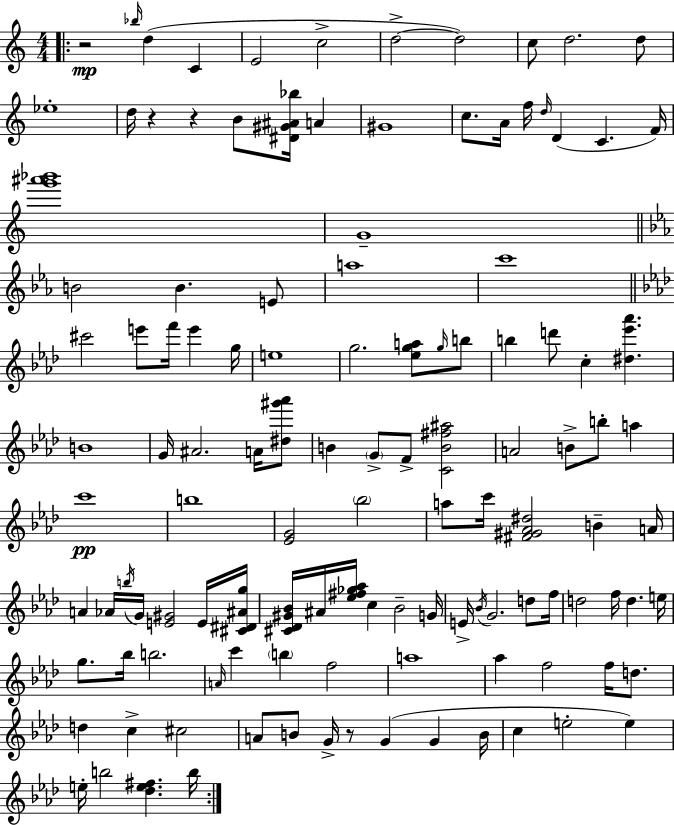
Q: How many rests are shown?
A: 4